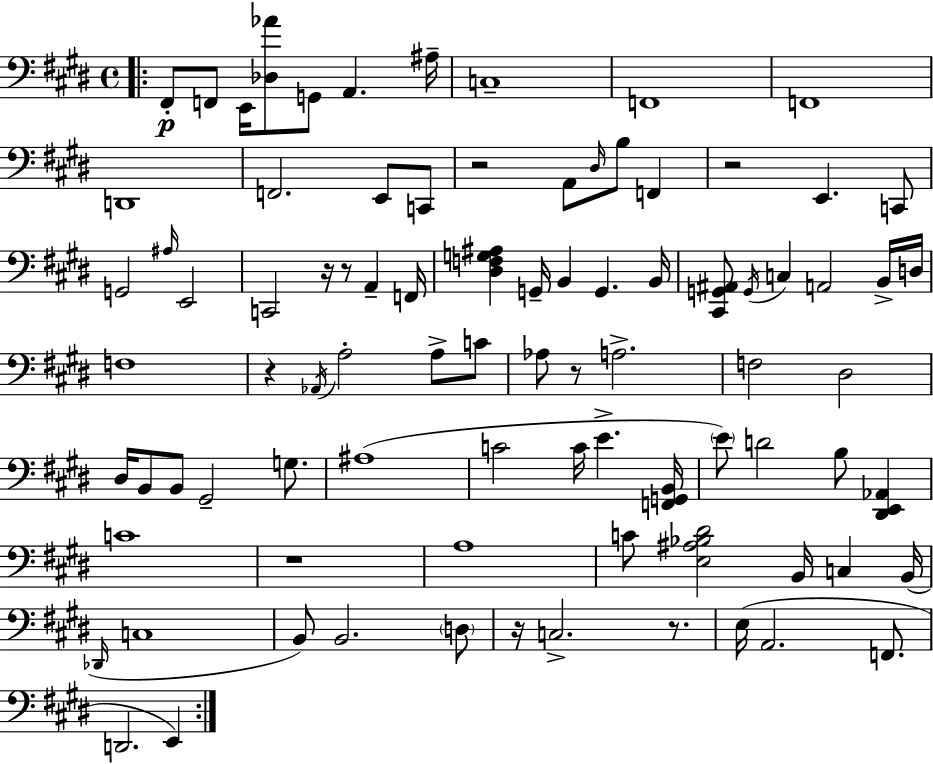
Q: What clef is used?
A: bass